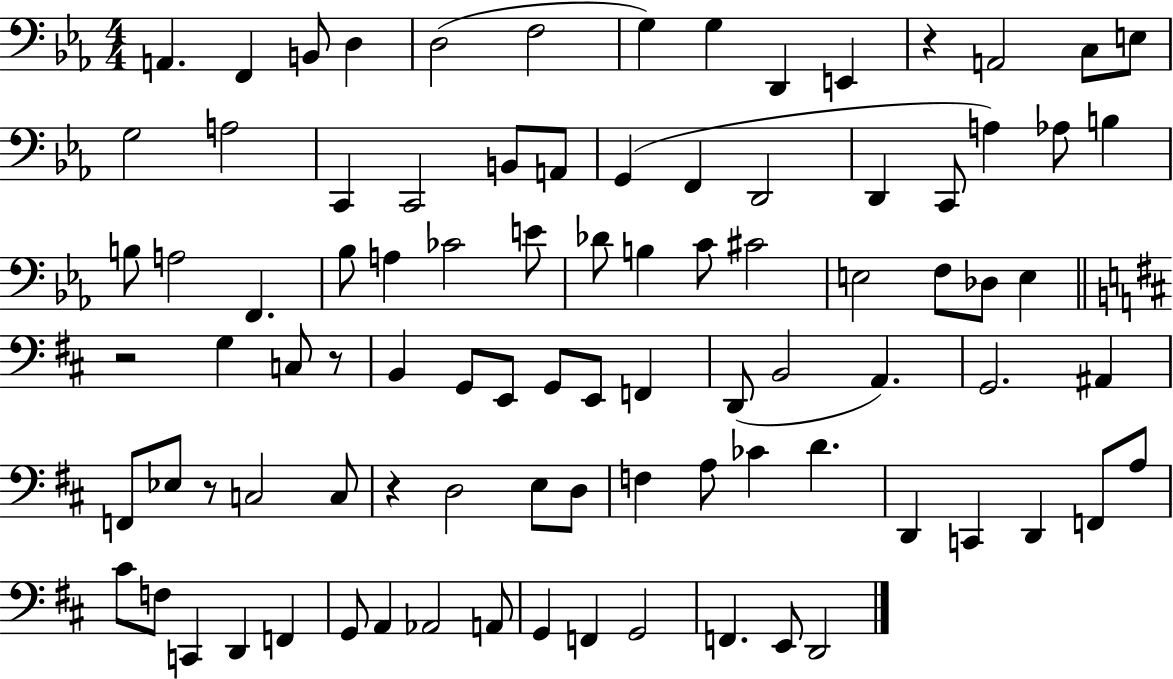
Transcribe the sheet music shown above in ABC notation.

X:1
T:
M:4/4
L:1/8
K:Eb clef=bass
=A,,3 F,,2 =B,, D,2 | (D,4 F,4 | G,2) G,2 D,,2 =E,,2 | z2 =A,,4 C, =E, |
G,4 =A,4 | C,,2 C,,4 =B,, =A,, | (G,,2 F,,2 D,,4 | D,,2 C,, =A,2) _A, =B,2 |
=B, =A,4 F,,3 | B, =A,2 _C4 =E | _D =B,2 C ^C4 | =E,4 F, _D, =E,2 ||
K:Bm clef=bass
z4 G,2 =C, z | B,,2 G,, E,, G,, E,, =F,,2 | (D,, B,,4 A,,3) | G,,6 ^A,,2 |
=F,, _E, z =C,4 =C, | z2 D,4 E, D, | =F,2 A, _C2 D3 | D,,2 =C,,2 D,,2 =F,, A, |
C =F, =C,,2 D,,2 =F,,2 | G,, A,,2 _A,,4 =A,, | G,,2 =F,,2 G,,4 | =F,,3 E,, D,,4 |]